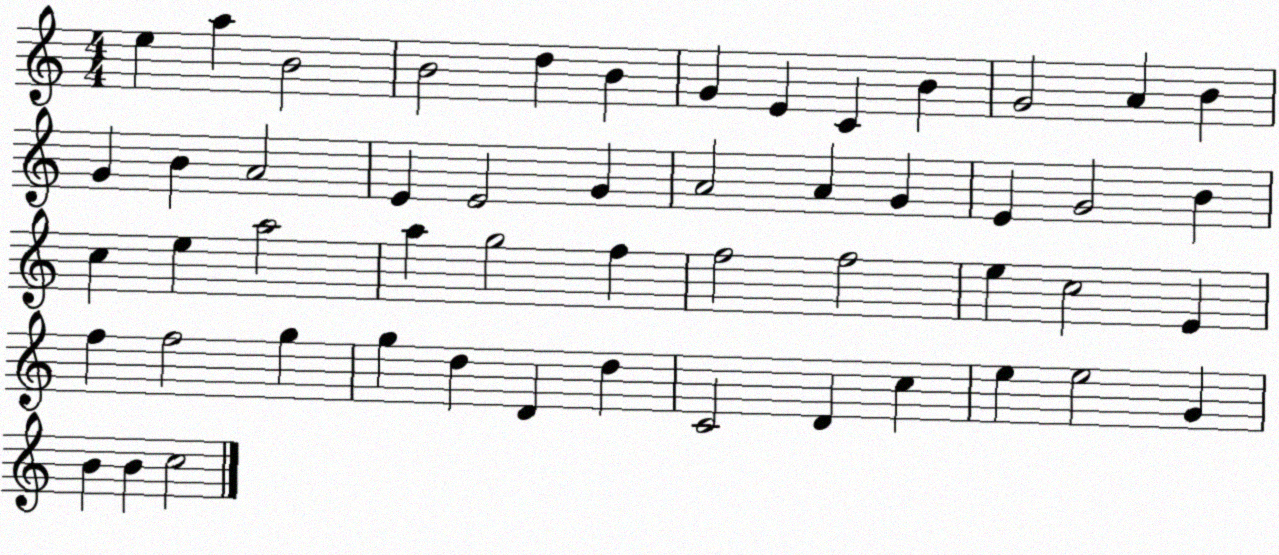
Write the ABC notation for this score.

X:1
T:
M:4/4
L:1/8
K:C
e2 a2 B4 | B4 d2 B2 | G2 E2 C2 B2 | G4 A2 B2 |
G2 B2 A4 | E2 E4 G2 | A4 A2 G2 | E2 G4 B2 |
c2 e2 a4 | a2 g4 f2 | f4 f4 | e2 c4 E2 |
f2 f4 g2 | g2 d2 D2 d2 | C4 D2 c2 | e2 e4 G2 |
B2 B2 c4 |]